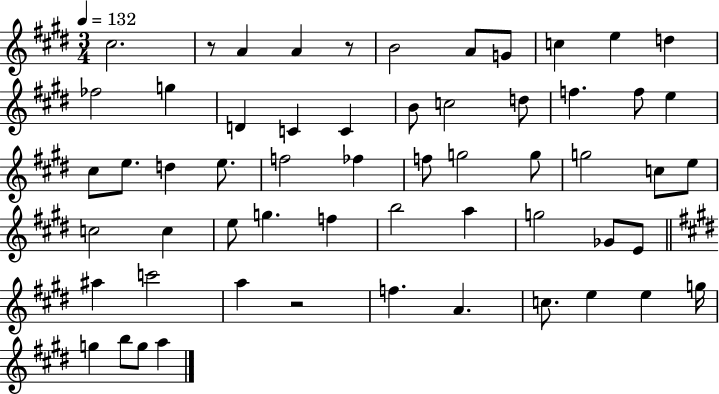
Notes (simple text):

C#5/h. R/e A4/q A4/q R/e B4/h A4/e G4/e C5/q E5/q D5/q Fb5/h G5/q D4/q C4/q C4/q B4/e C5/h D5/e F5/q. F5/e E5/q C#5/e E5/e. D5/q E5/e. F5/h Fb5/q F5/e G5/h G5/e G5/h C5/e E5/e C5/h C5/q E5/e G5/q. F5/q B5/h A5/q G5/h Gb4/e E4/e A#5/q C6/h A5/q R/h F5/q. A4/q. C5/e. E5/q E5/q G5/s G5/q B5/e G5/e A5/q